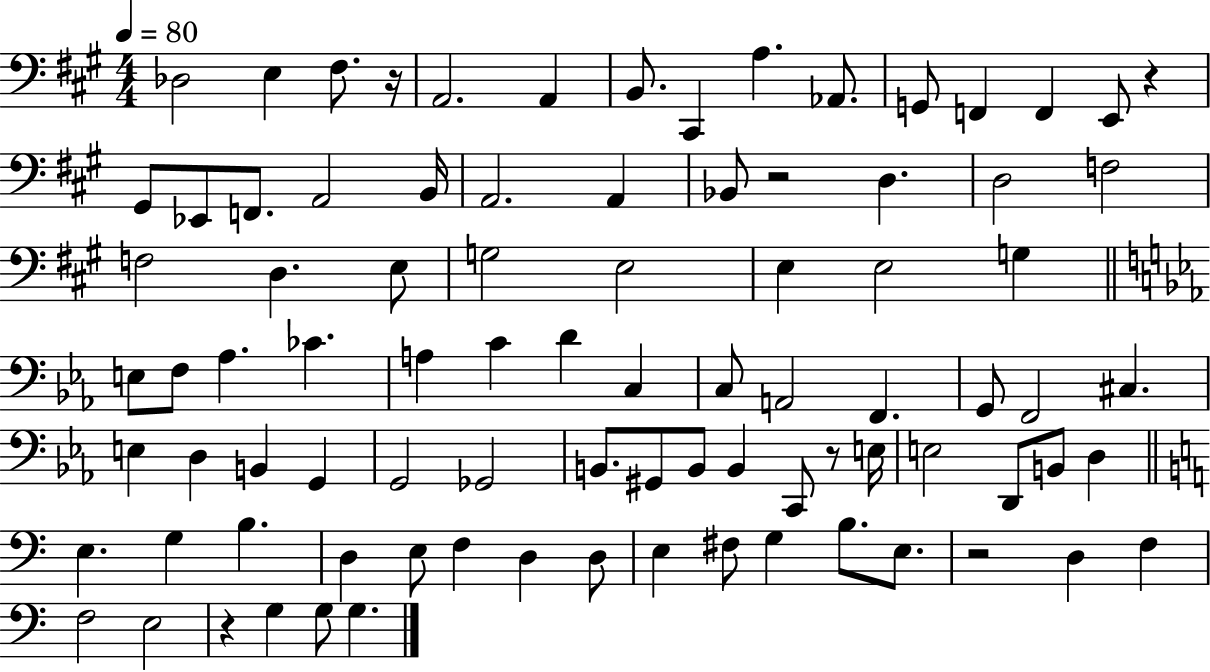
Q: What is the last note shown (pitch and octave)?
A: G3